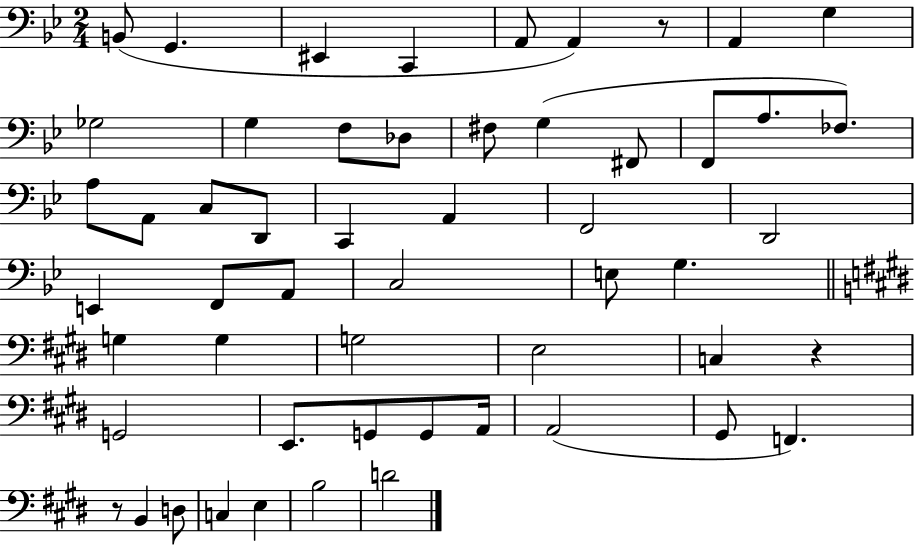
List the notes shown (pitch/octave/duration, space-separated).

B2/e G2/q. E#2/q C2/q A2/e A2/q R/e A2/q G3/q Gb3/h G3/q F3/e Db3/e F#3/e G3/q F#2/e F2/e A3/e. Fb3/e. A3/e A2/e C3/e D2/e C2/q A2/q F2/h D2/h E2/q F2/e A2/e C3/h E3/e G3/q. G3/q G3/q G3/h E3/h C3/q R/q G2/h E2/e. G2/e G2/e A2/s A2/h G#2/e F2/q. R/e B2/q D3/e C3/q E3/q B3/h D4/h